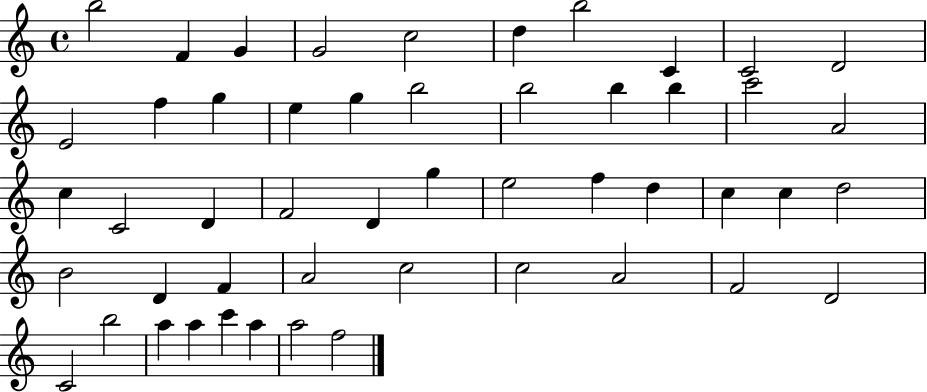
{
  \clef treble
  \time 4/4
  \defaultTimeSignature
  \key c \major
  b''2 f'4 g'4 | g'2 c''2 | d''4 b''2 c'4 | c'2 d'2 | \break e'2 f''4 g''4 | e''4 g''4 b''2 | b''2 b''4 b''4 | c'''2 a'2 | \break c''4 c'2 d'4 | f'2 d'4 g''4 | e''2 f''4 d''4 | c''4 c''4 d''2 | \break b'2 d'4 f'4 | a'2 c''2 | c''2 a'2 | f'2 d'2 | \break c'2 b''2 | a''4 a''4 c'''4 a''4 | a''2 f''2 | \bar "|."
}